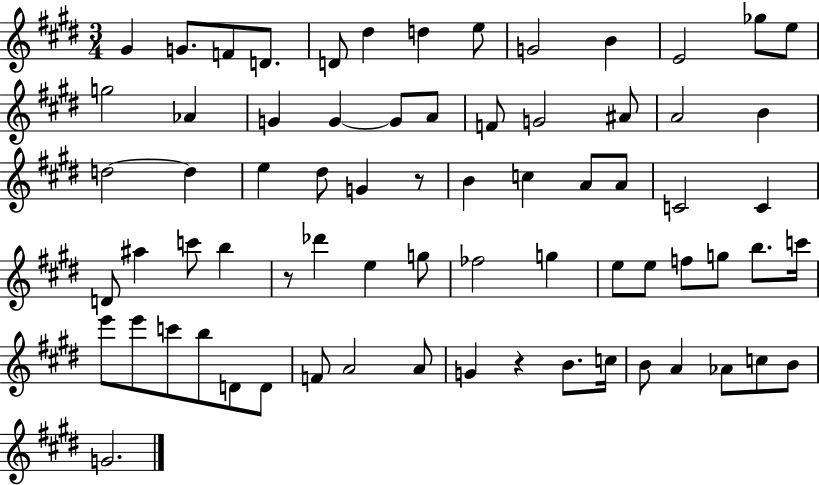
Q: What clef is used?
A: treble